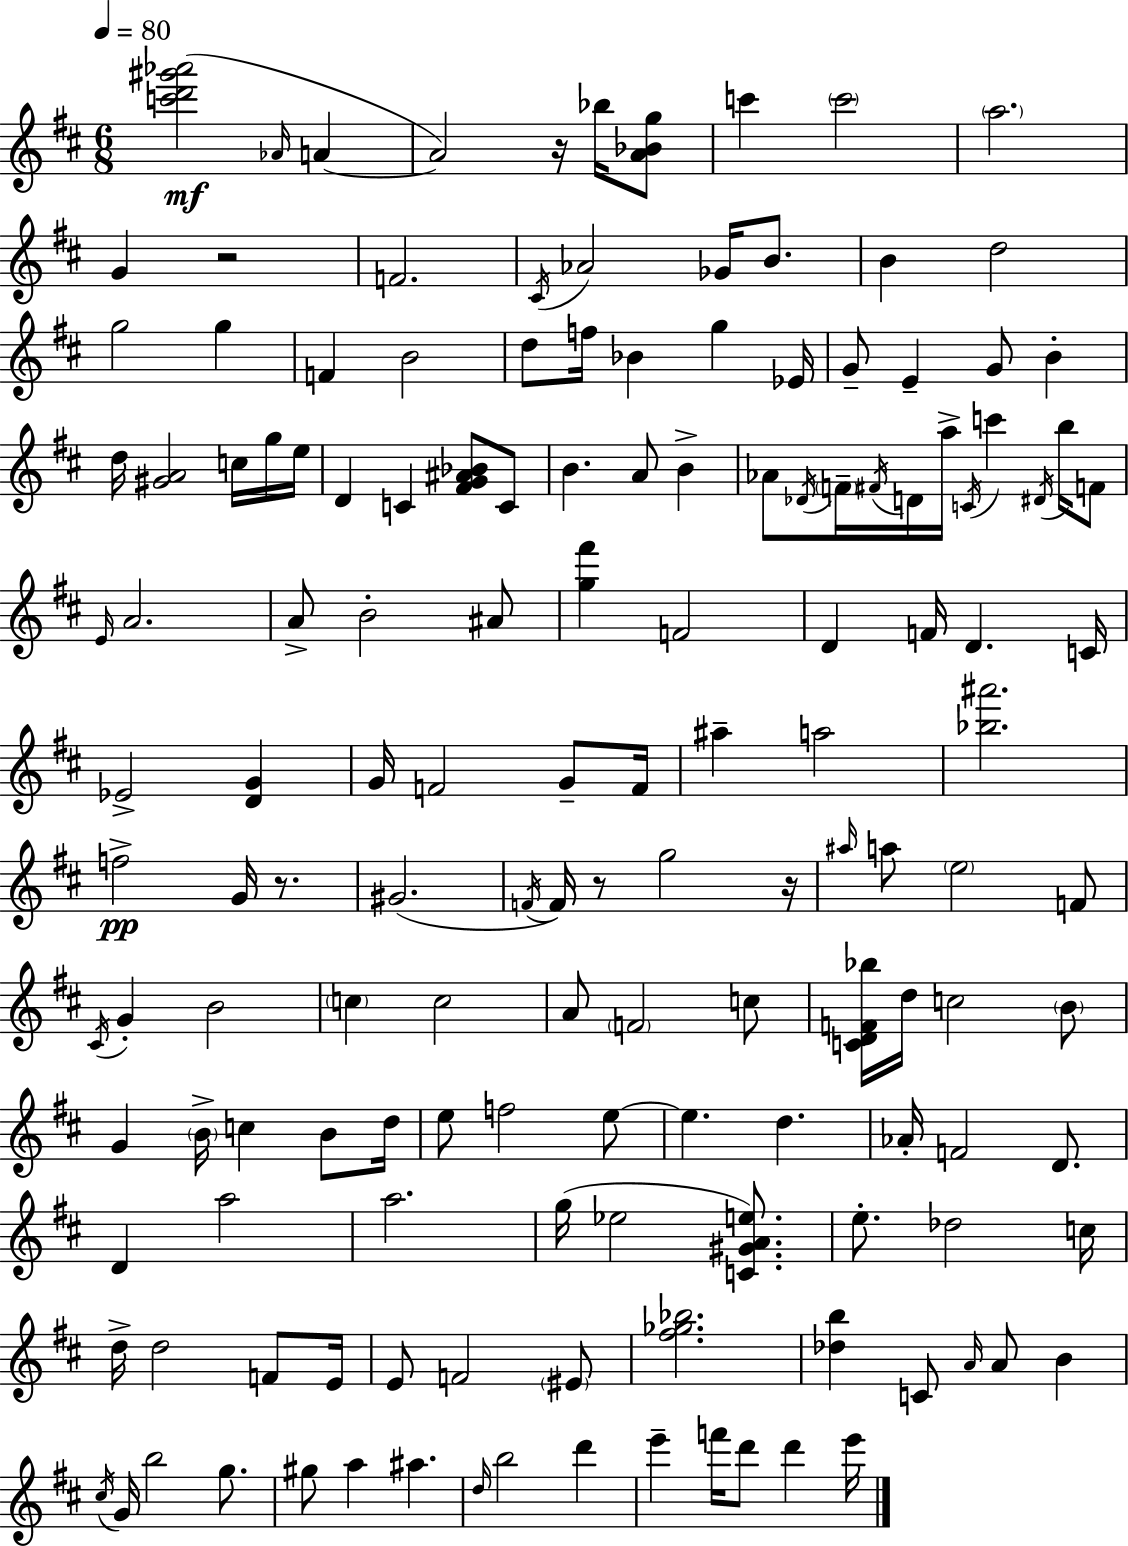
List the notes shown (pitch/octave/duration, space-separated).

[C6,D6,G#6,Ab6]/h {Ab4/s} A4/q A4/h R/s Bb5/s [A4,Bb4,G5]/e C6/q C6/h A5/h. G4/q R/h F4/h. {C#4/s} Ab4/h Gb4/s B4/e. B4/q D5/h G5/h G5/q F4/q B4/h D5/e F5/s Bb4/q G5/q Eb4/s G4/e E4/q G4/e B4/q D5/s [G#4,A4]/h C5/s G5/s E5/s D4/q C4/q [F#4,G4,A#4,Bb4]/e C4/e B4/q. A4/e B4/q Ab4/e {Db4/s} F4/s {F#4/s} D4/s A5/s {C4/s} C6/q {D#4/s} B5/s F4/e {E4/s} A4/h. A4/e B4/h A#4/e [G5,F#6]/q F4/h D4/q F4/s D4/q. C4/s Eb4/h [D4,G4]/q G4/s F4/h G4/e F4/s A#5/q A5/h [Bb5,A#6]/h. F5/h G4/s R/e. G#4/h. {F4/s} F4/s R/e G5/h R/s {A#5/s} A5/e E5/h F4/e {C#4/s} G4/q B4/h C5/q C5/h A4/e F4/h C5/e [C4,D4,F4,Bb5]/s D5/s C5/h B4/e G4/q B4/s C5/q B4/e D5/s E5/e F5/h E5/e E5/q. D5/q. Ab4/s F4/h D4/e. D4/q A5/h A5/h. G5/s Eb5/h [C4,G#4,A4,E5]/e. E5/e. Db5/h C5/s D5/s D5/h F4/e E4/s E4/e F4/h E#4/e [F#5,Gb5,Bb5]/h. [Db5,B5]/q C4/e {A4/s} A4/e B4/q {C#5/s} G4/s B5/h G5/e. G#5/e A5/q A#5/q. {D5/s} B5/h D6/q E6/q F6/s D6/e D6/q E6/s